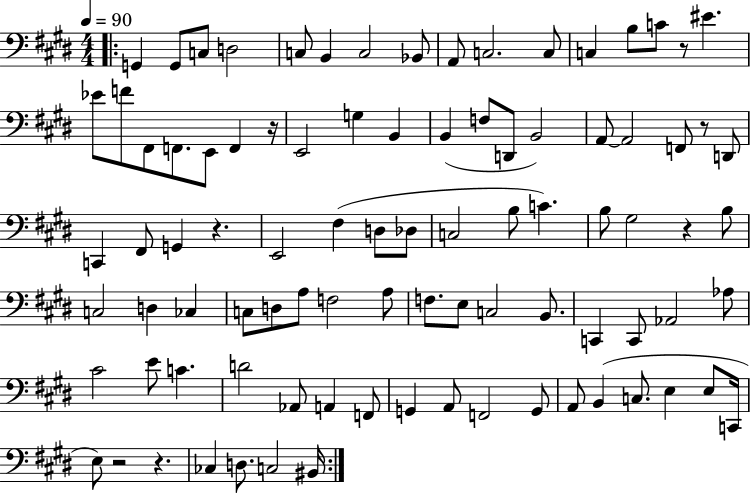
G2/q G2/e C3/e D3/h C3/e B2/q C3/h Bb2/e A2/e C3/h. C3/e C3/q B3/e C4/e R/e E#4/q. Eb4/e F4/e F#2/e F2/e. E2/e F2/q R/s E2/h G3/q B2/q B2/q F3/e D2/e B2/h A2/e A2/h F2/e R/e D2/e C2/q F#2/e G2/q R/q. E2/h F#3/q D3/e Db3/e C3/h B3/e C4/q. B3/e G#3/h R/q B3/e C3/h D3/q Cb3/q C3/e D3/e A3/e F3/h A3/e F3/e. E3/e C3/h B2/e. C2/q C2/e Ab2/h Ab3/e C#4/h E4/e C4/q. D4/h Ab2/e A2/q F2/e G2/q A2/e F2/h G2/e A2/e B2/q C3/e. E3/q E3/e C2/s E3/e R/h R/q. Cb3/q D3/e. C3/h B#2/s